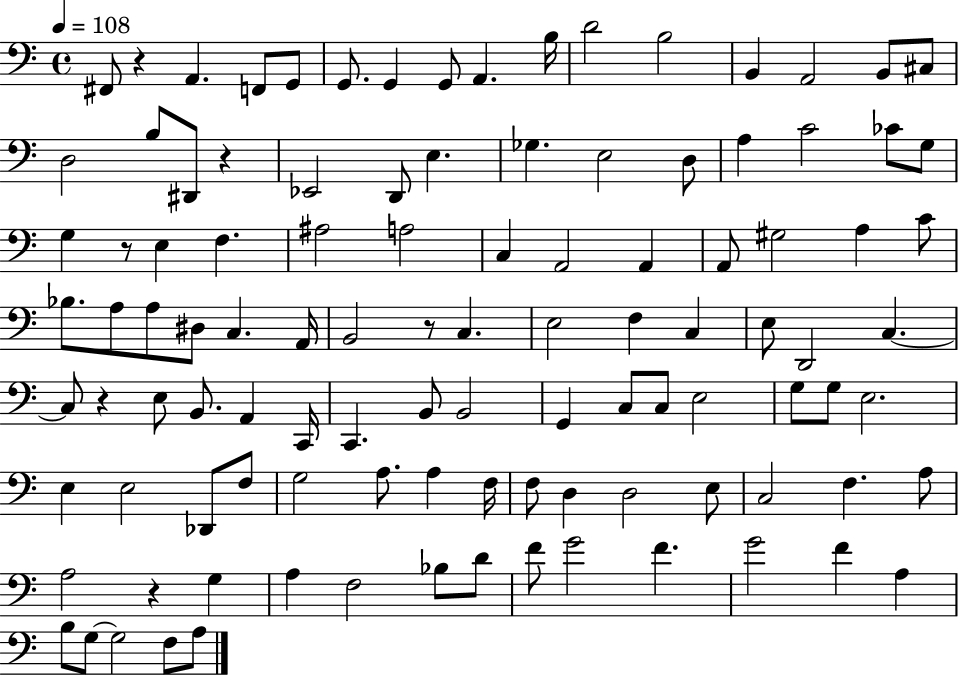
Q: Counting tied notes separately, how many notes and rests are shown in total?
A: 107